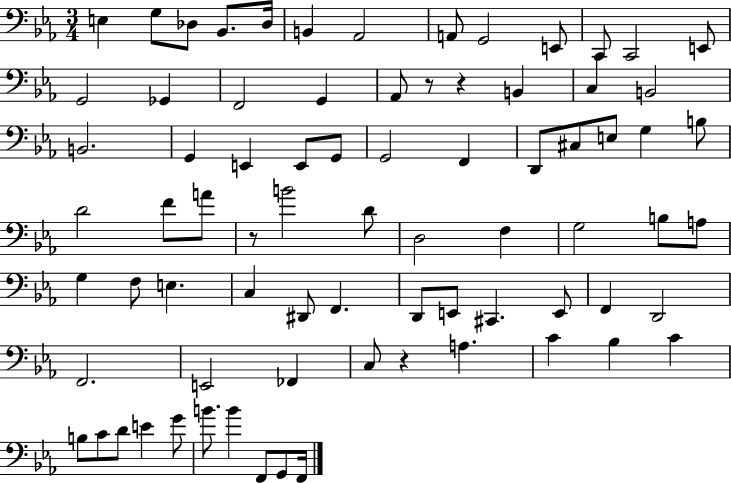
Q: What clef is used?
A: bass